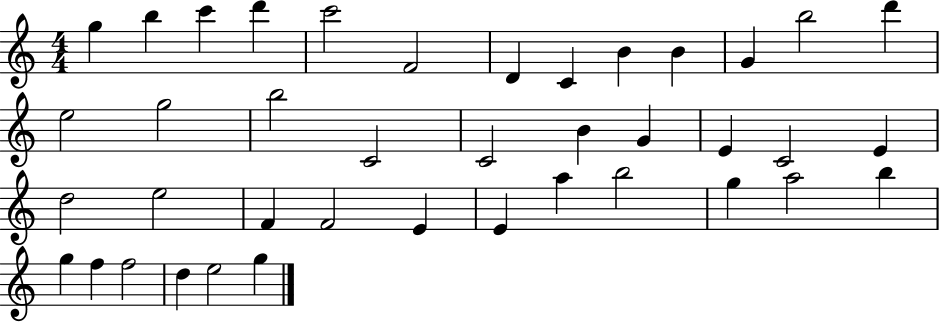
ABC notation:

X:1
T:
M:4/4
L:1/8
K:C
g2 b2 c'2 d'2 | c'4 F4 | D2 C2 B2 B2 | G2 b4 d'2 |
e4 g4 | b4 C4 | C4 B2 G2 | E2 C4 E2 |
d4 e4 | F2 F4 E2 | E2 a2 b4 | g2 a4 b2 |
g2 f2 f4 | d2 e4 g2 |]